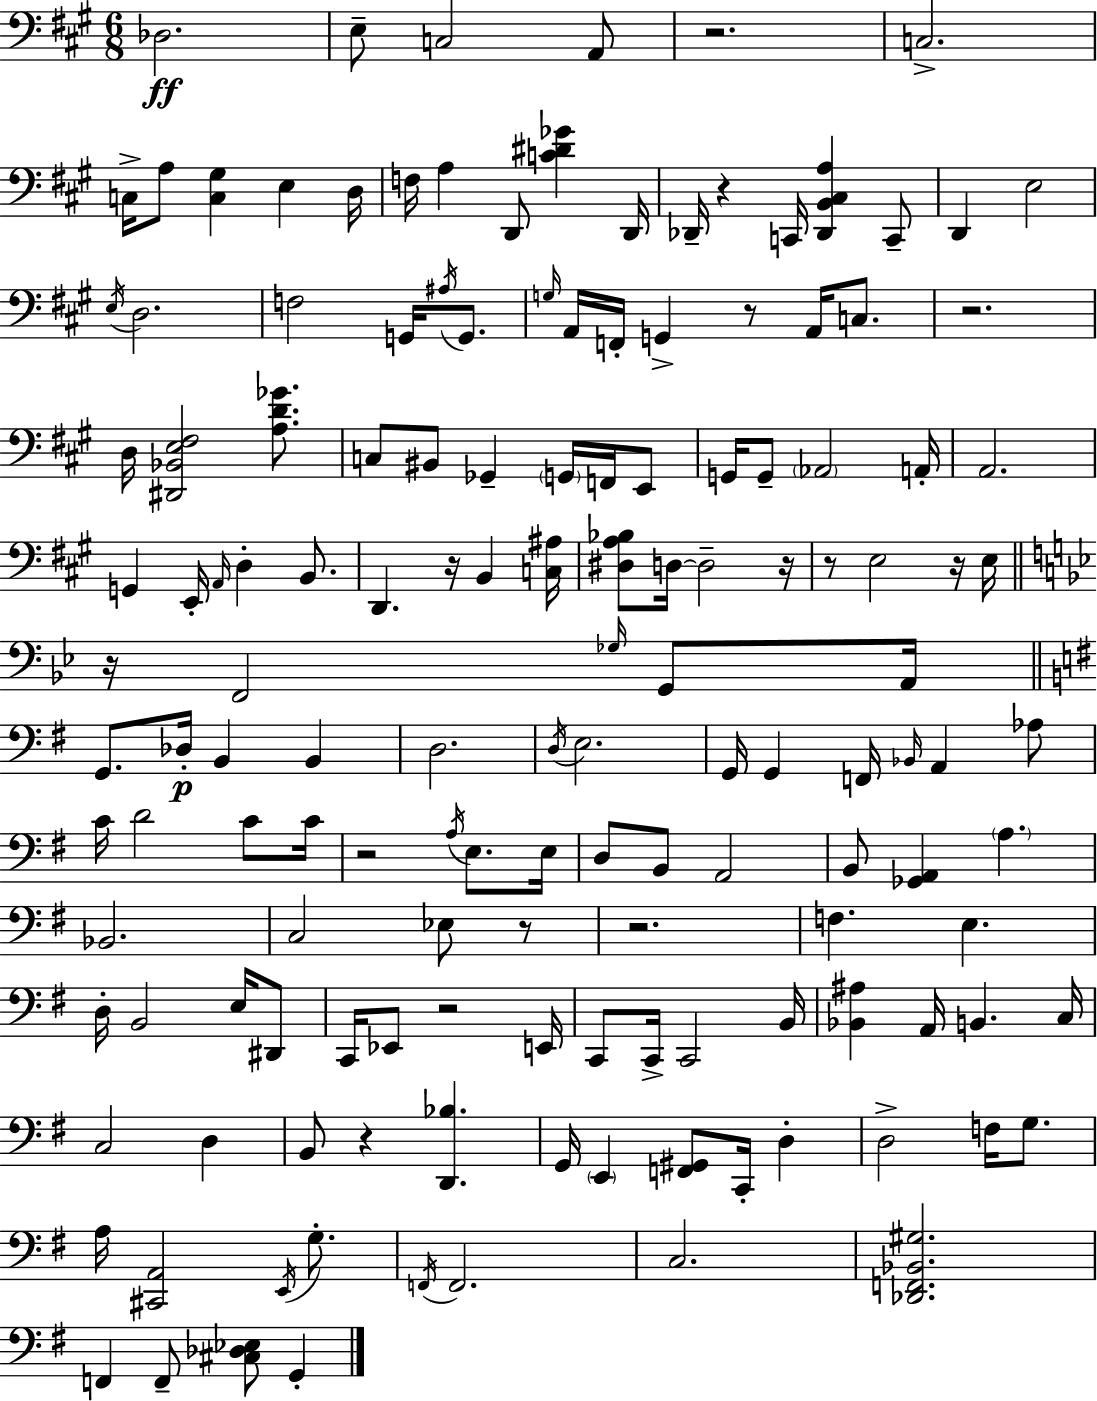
Db3/h. E3/e C3/h A2/e R/h. C3/h. C3/s A3/e [C3,G#3]/q E3/q D3/s F3/s A3/q D2/e [C4,D#4,Gb4]/q D2/s Db2/s R/q C2/s [Db2,B2,C#3,A3]/q C2/e D2/q E3/h {E3/s} D3/h. F3/h G2/s {A#3/s} G2/e. {G3/s} A2/s F2/s G2/q R/e A2/s C3/e. R/h. D3/s [D#2,Bb2,E3,F#3]/h [A3,D4,Gb4]/e. C3/e B#2/e Gb2/q G2/s F2/s E2/e G2/s G2/e Ab2/h A2/s A2/h. G2/q E2/s {A2/s} D3/q B2/e. D2/q. R/s B2/q [C3,A#3]/s [D#3,A3,Bb3]/e D3/s D3/h R/s R/e E3/h R/s E3/s R/s F2/h {Gb3/s} G2/e A2/s G2/e. Db3/s B2/q B2/q D3/h. {D3/s} E3/h. G2/s G2/q F2/s {Bb2/s} A2/q Ab3/e C4/s D4/h C4/e C4/s R/h {A3/s} E3/e. E3/s D3/e B2/e A2/h B2/e [Gb2,A2]/q A3/q. Bb2/h. C3/h Eb3/e R/e R/h. F3/q. E3/q. D3/s B2/h E3/s D#2/e C2/s Eb2/e R/h E2/s C2/e C2/s C2/h B2/s [Bb2,A#3]/q A2/s B2/q. C3/s C3/h D3/q B2/e R/q [D2,Bb3]/q. G2/s E2/q [F2,G#2]/e C2/s D3/q D3/h F3/s G3/e. A3/s [C#2,A2]/h {E2/s} G3/e. {F2/s} F2/h. C3/h. [Db2,F2,Bb2,G#3]/h. F2/q F2/e [C#3,Db3,Eb3]/e G2/q